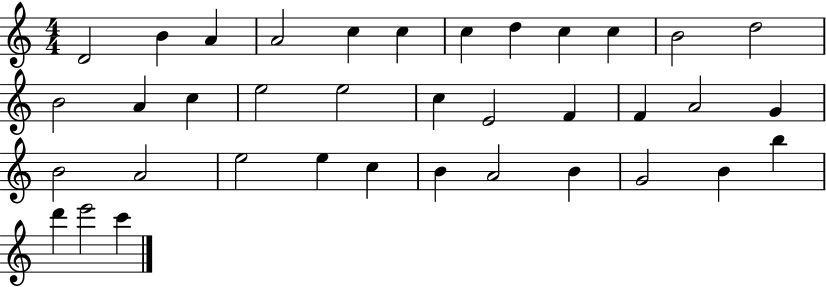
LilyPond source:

{
  \clef treble
  \numericTimeSignature
  \time 4/4
  \key c \major
  d'2 b'4 a'4 | a'2 c''4 c''4 | c''4 d''4 c''4 c''4 | b'2 d''2 | \break b'2 a'4 c''4 | e''2 e''2 | c''4 e'2 f'4 | f'4 a'2 g'4 | \break b'2 a'2 | e''2 e''4 c''4 | b'4 a'2 b'4 | g'2 b'4 b''4 | \break d'''4 e'''2 c'''4 | \bar "|."
}